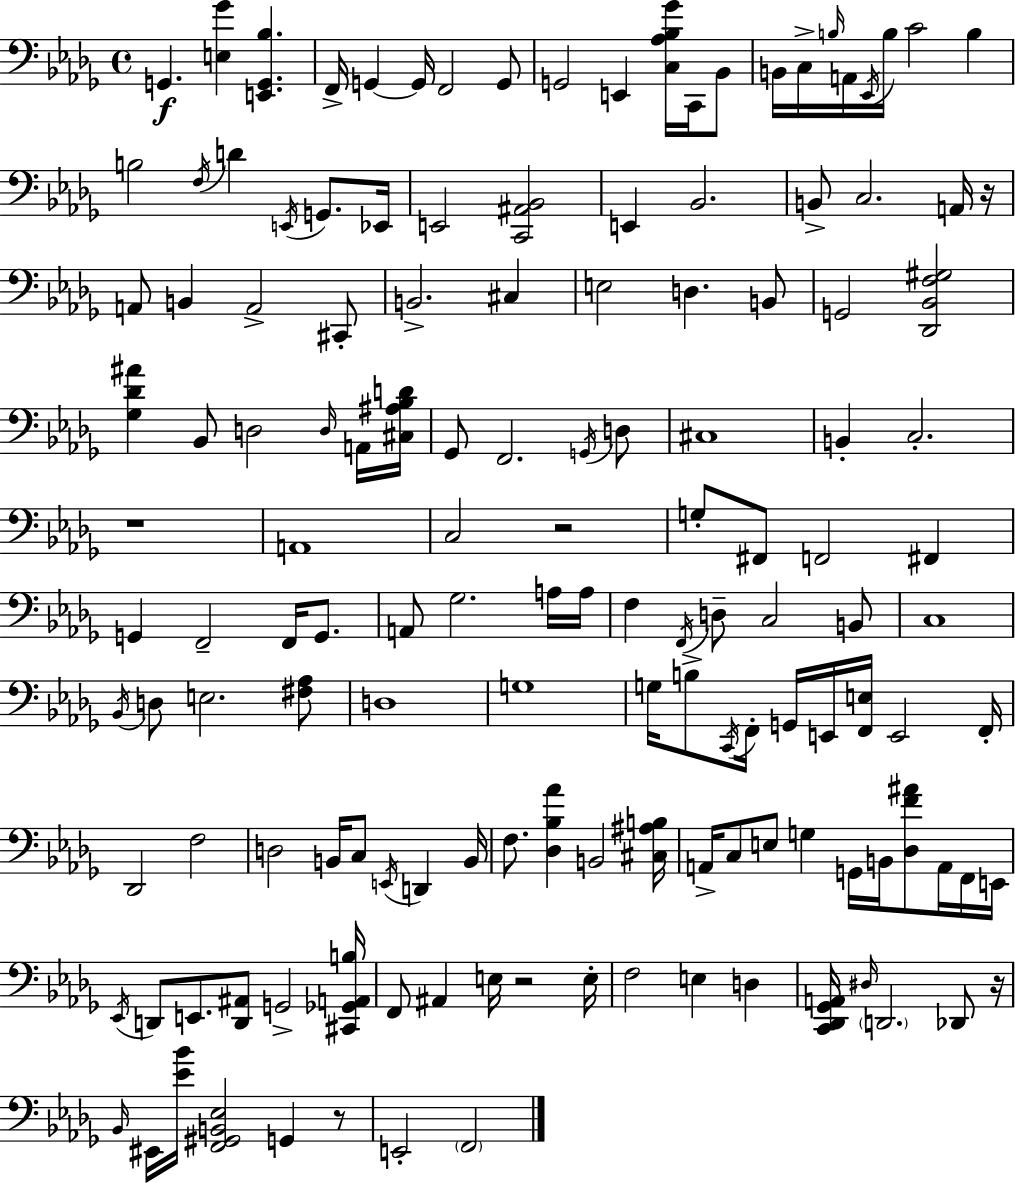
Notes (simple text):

G2/q. [E3,Gb4]/q [E2,G2,Bb3]/q. F2/s G2/q G2/s F2/h G2/e G2/h E2/q [C3,Ab3,Bb3,Gb4]/s C2/s Bb2/e B2/s C3/s {B3/s} A2/s {Eb2/s} B3/s C4/h B3/q B3/h {F3/s} D4/q {E2/s} G2/e. Eb2/s E2/h [C2,A#2,Bb2]/h E2/q Bb2/h. B2/e C3/h. A2/s R/s A2/e B2/q A2/h C#2/e B2/h. C#3/q E3/h D3/q. B2/e G2/h [Db2,Bb2,F3,G#3]/h [Gb3,Db4,A#4]/q Bb2/e D3/h {D3/s} A2/s [C#3,A#3,Bb3,D4]/s Gb2/e F2/h. {G2/s} D3/e C#3/w B2/q C3/h. R/w A2/w C3/h R/h G3/e F#2/e F2/h F#2/q G2/q F2/h F2/s G2/e. A2/e Gb3/h. A3/s A3/s F3/q {F2/s} D3/e C3/h B2/e C3/w {Bb2/s} D3/e E3/h. [F#3,Ab3]/e D3/w G3/w G3/s B3/e {C2/s} F2/s G2/s E2/s [F2,E3]/s E2/h F2/s Db2/h F3/h D3/h B2/s C3/e {E2/s} D2/q B2/s F3/e. [Db3,Bb3,Ab4]/q B2/h [C#3,A#3,B3]/s A2/s C3/e E3/e G3/q G2/s B2/s [Db3,F4,A#4]/e A2/s F2/s E2/s {Eb2/s} D2/e E2/e. [D2,A#2]/e G2/h [C#2,Gb2,A2,B3]/s F2/e A#2/q E3/s R/h E3/s F3/h E3/q D3/q [C2,Db2,Gb2,A2]/s {D#3/s} D2/h. Db2/e R/s {Bb2/s} E#2/s [Eb4,Bb4]/s [F2,G#2,B2,Eb3]/h G2/q R/e E2/h F2/h